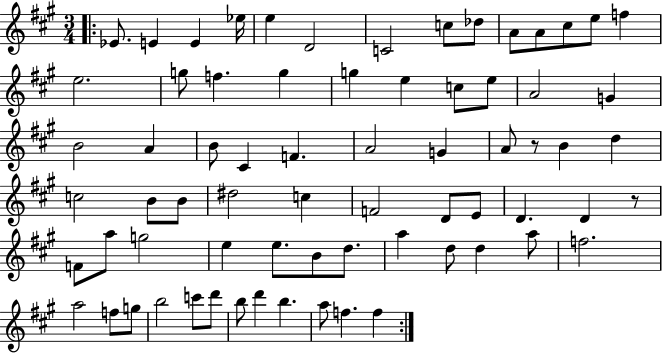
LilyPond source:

{
  \clef treble
  \numericTimeSignature
  \time 3/4
  \key a \major
  \repeat volta 2 { \bar ".|:" ees'8. e'4 e'4 ees''16 | e''4 d'2 | c'2 c''8 des''8 | a'8 a'8 cis''8 e''8 f''4 | \break e''2. | g''8 f''4. g''4 | g''4 e''4 c''8 e''8 | a'2 g'4 | \break b'2 a'4 | b'8 cis'4 f'4. | a'2 g'4 | a'8 r8 b'4 d''4 | \break c''2 b'8 b'8 | dis''2 c''4 | f'2 d'8 e'8 | d'4. d'4 r8 | \break f'8 a''8 g''2 | e''4 e''8. b'8 d''8. | a''4 d''8 d''4 a''8 | f''2. | \break a''2 f''8 g''8 | b''2 c'''8 d'''8 | b''8 d'''4 b''4. | a''8 f''4. f''4 | \break }
}